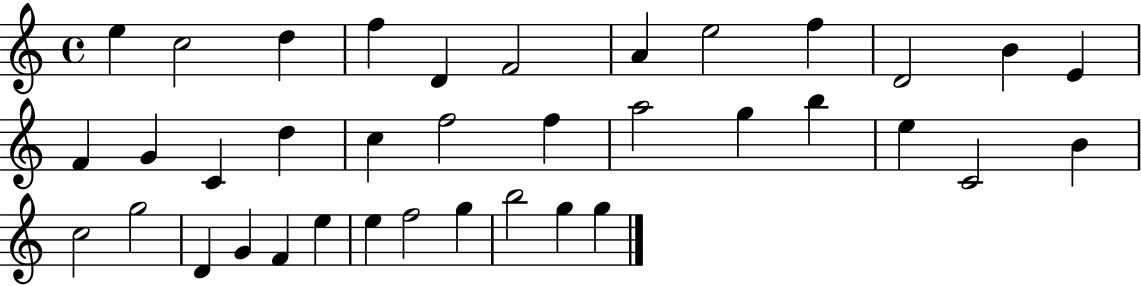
{
  \clef treble
  \time 4/4
  \defaultTimeSignature
  \key c \major
  e''4 c''2 d''4 | f''4 d'4 f'2 | a'4 e''2 f''4 | d'2 b'4 e'4 | \break f'4 g'4 c'4 d''4 | c''4 f''2 f''4 | a''2 g''4 b''4 | e''4 c'2 b'4 | \break c''2 g''2 | d'4 g'4 f'4 e''4 | e''4 f''2 g''4 | b''2 g''4 g''4 | \break \bar "|."
}